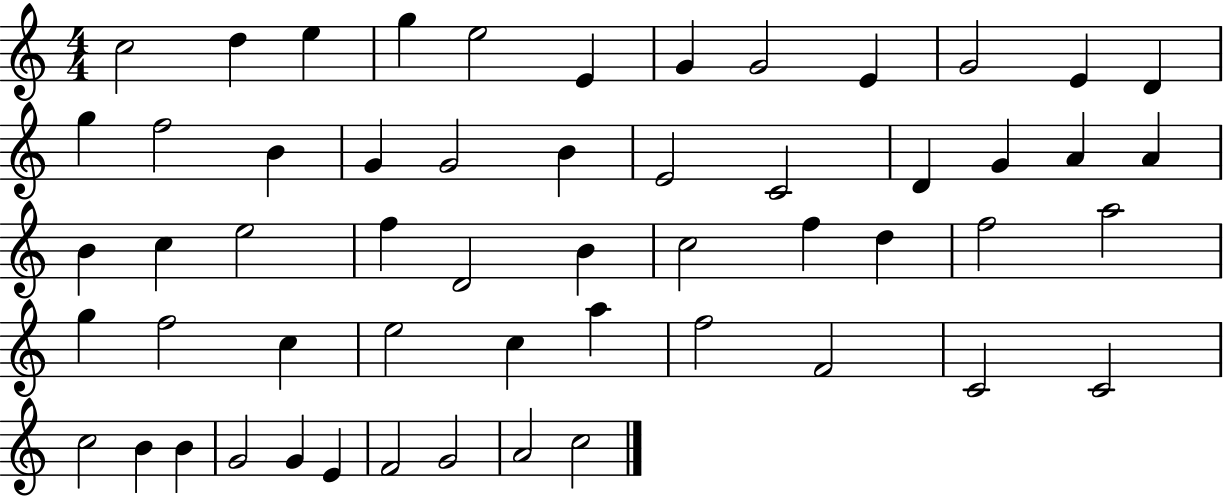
C5/h D5/q E5/q G5/q E5/h E4/q G4/q G4/h E4/q G4/h E4/q D4/q G5/q F5/h B4/q G4/q G4/h B4/q E4/h C4/h D4/q G4/q A4/q A4/q B4/q C5/q E5/h F5/q D4/h B4/q C5/h F5/q D5/q F5/h A5/h G5/q F5/h C5/q E5/h C5/q A5/q F5/h F4/h C4/h C4/h C5/h B4/q B4/q G4/h G4/q E4/q F4/h G4/h A4/h C5/h